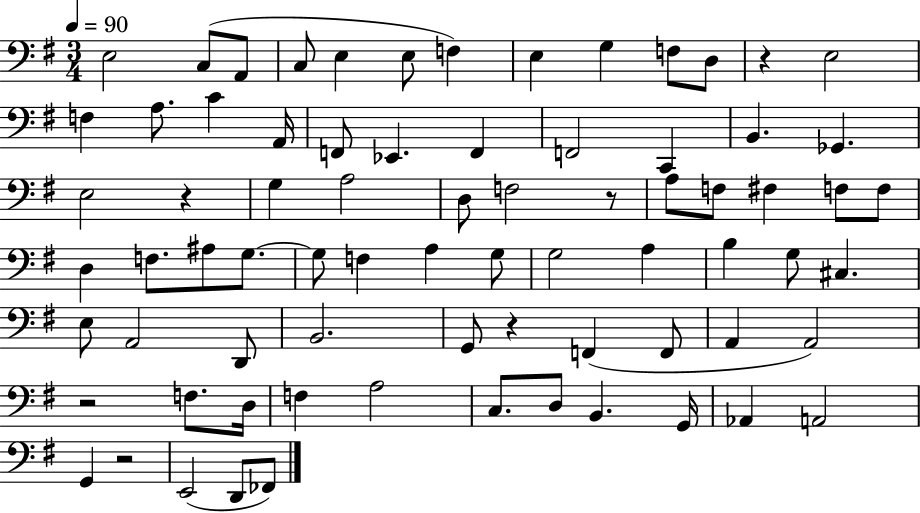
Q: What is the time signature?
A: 3/4